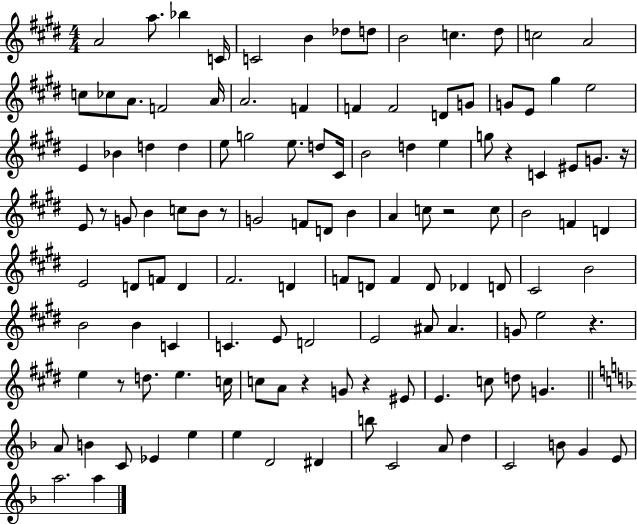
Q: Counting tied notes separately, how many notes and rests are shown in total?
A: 123